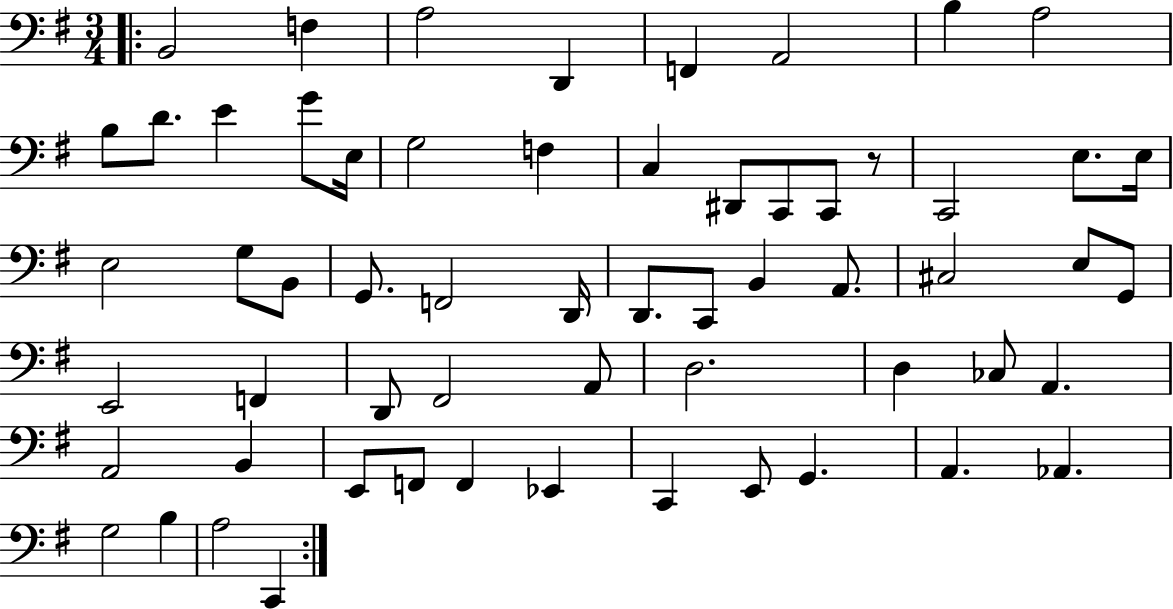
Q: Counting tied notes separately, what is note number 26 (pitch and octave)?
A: G2